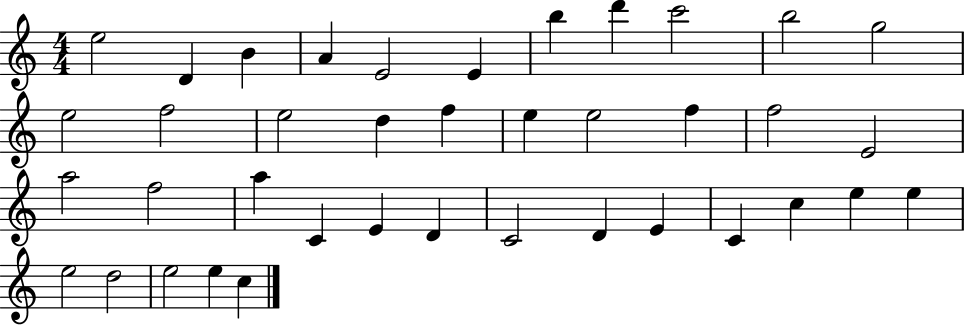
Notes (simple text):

E5/h D4/q B4/q A4/q E4/h E4/q B5/q D6/q C6/h B5/h G5/h E5/h F5/h E5/h D5/q F5/q E5/q E5/h F5/q F5/h E4/h A5/h F5/h A5/q C4/q E4/q D4/q C4/h D4/q E4/q C4/q C5/q E5/q E5/q E5/h D5/h E5/h E5/q C5/q